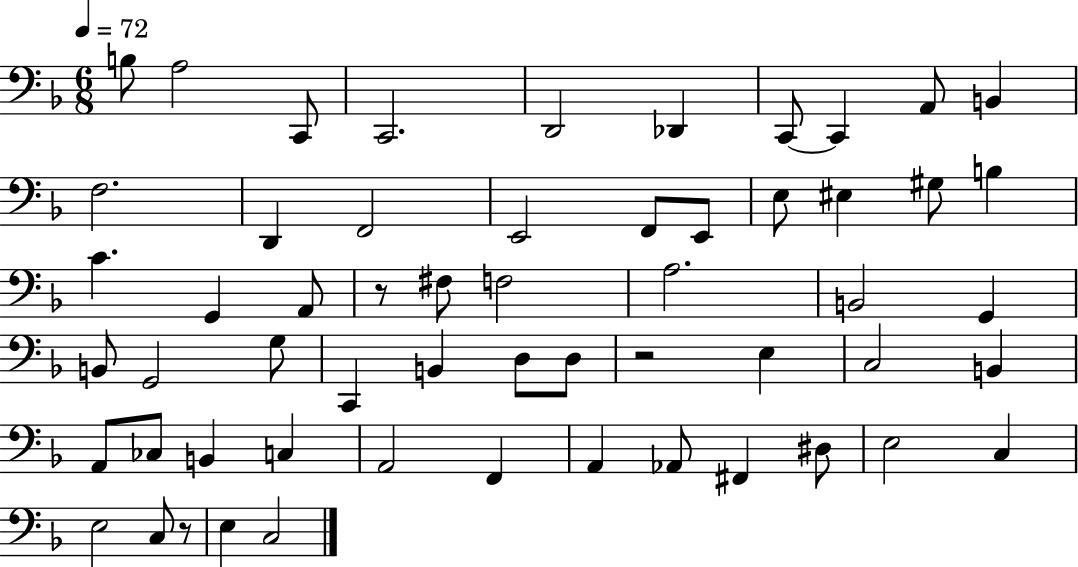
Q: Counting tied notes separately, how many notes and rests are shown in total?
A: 57